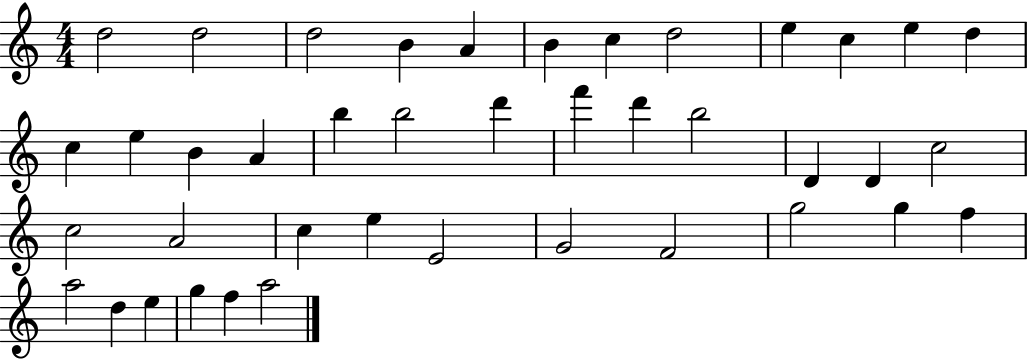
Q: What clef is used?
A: treble